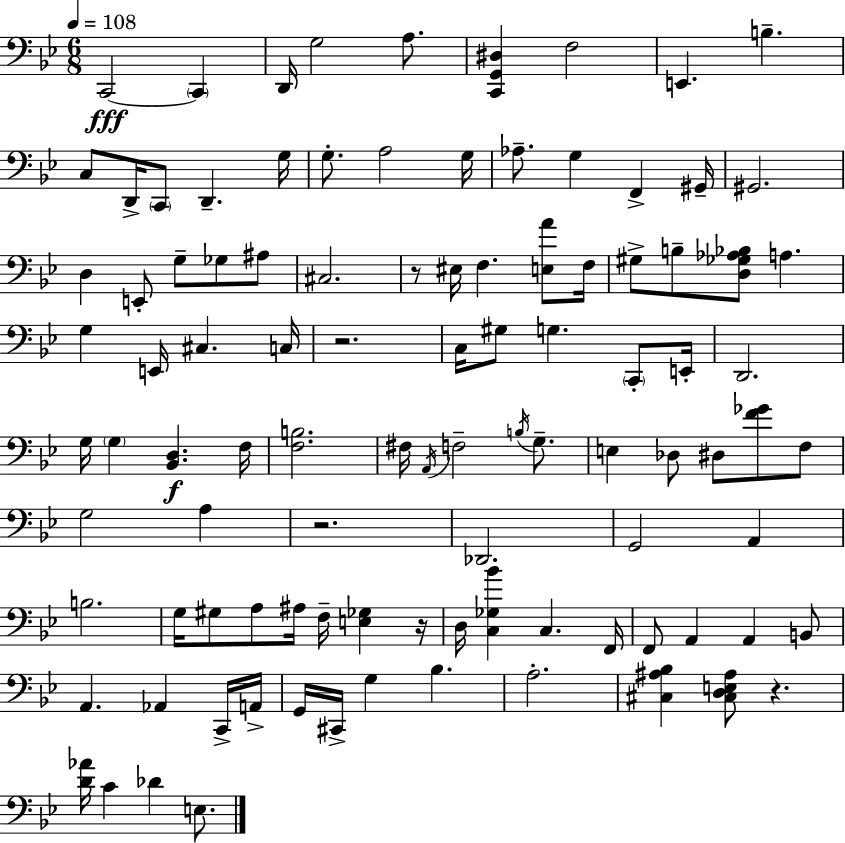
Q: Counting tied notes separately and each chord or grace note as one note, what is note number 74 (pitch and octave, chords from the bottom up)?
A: D3